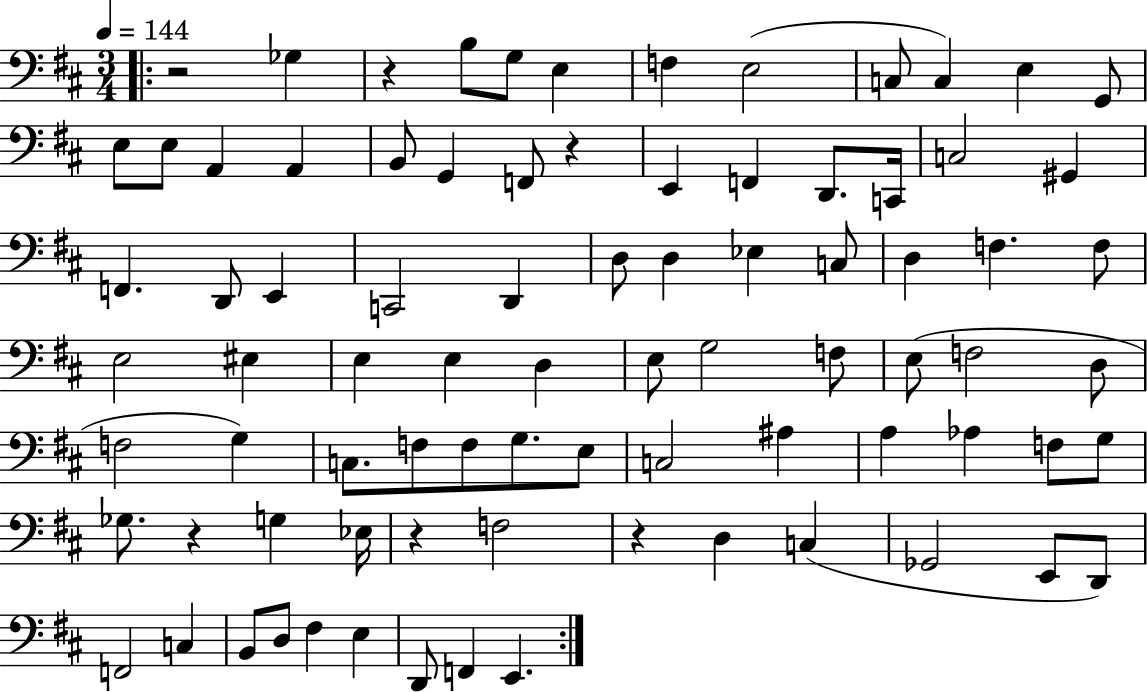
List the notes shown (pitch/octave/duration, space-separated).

R/h Gb3/q R/q B3/e G3/e E3/q F3/q E3/h C3/e C3/q E3/q G2/e E3/e E3/e A2/q A2/q B2/e G2/q F2/e R/q E2/q F2/q D2/e. C2/s C3/h G#2/q F2/q. D2/e E2/q C2/h D2/q D3/e D3/q Eb3/q C3/e D3/q F3/q. F3/e E3/h E#3/q E3/q E3/q D3/q E3/e G3/h F3/e E3/e F3/h D3/e F3/h G3/q C3/e. F3/e F3/e G3/e. E3/e C3/h A#3/q A3/q Ab3/q F3/e G3/e Gb3/e. R/q G3/q Eb3/s R/q F3/h R/q D3/q C3/q Gb2/h E2/e D2/e F2/h C3/q B2/e D3/e F#3/q E3/q D2/e F2/q E2/q.